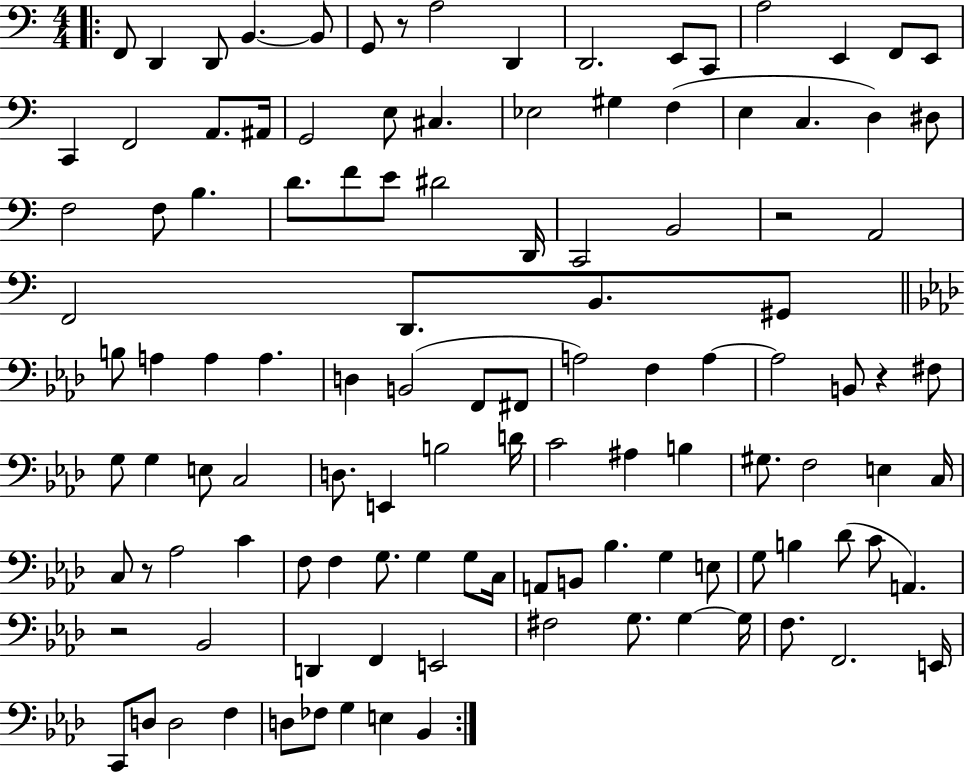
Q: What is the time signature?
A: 4/4